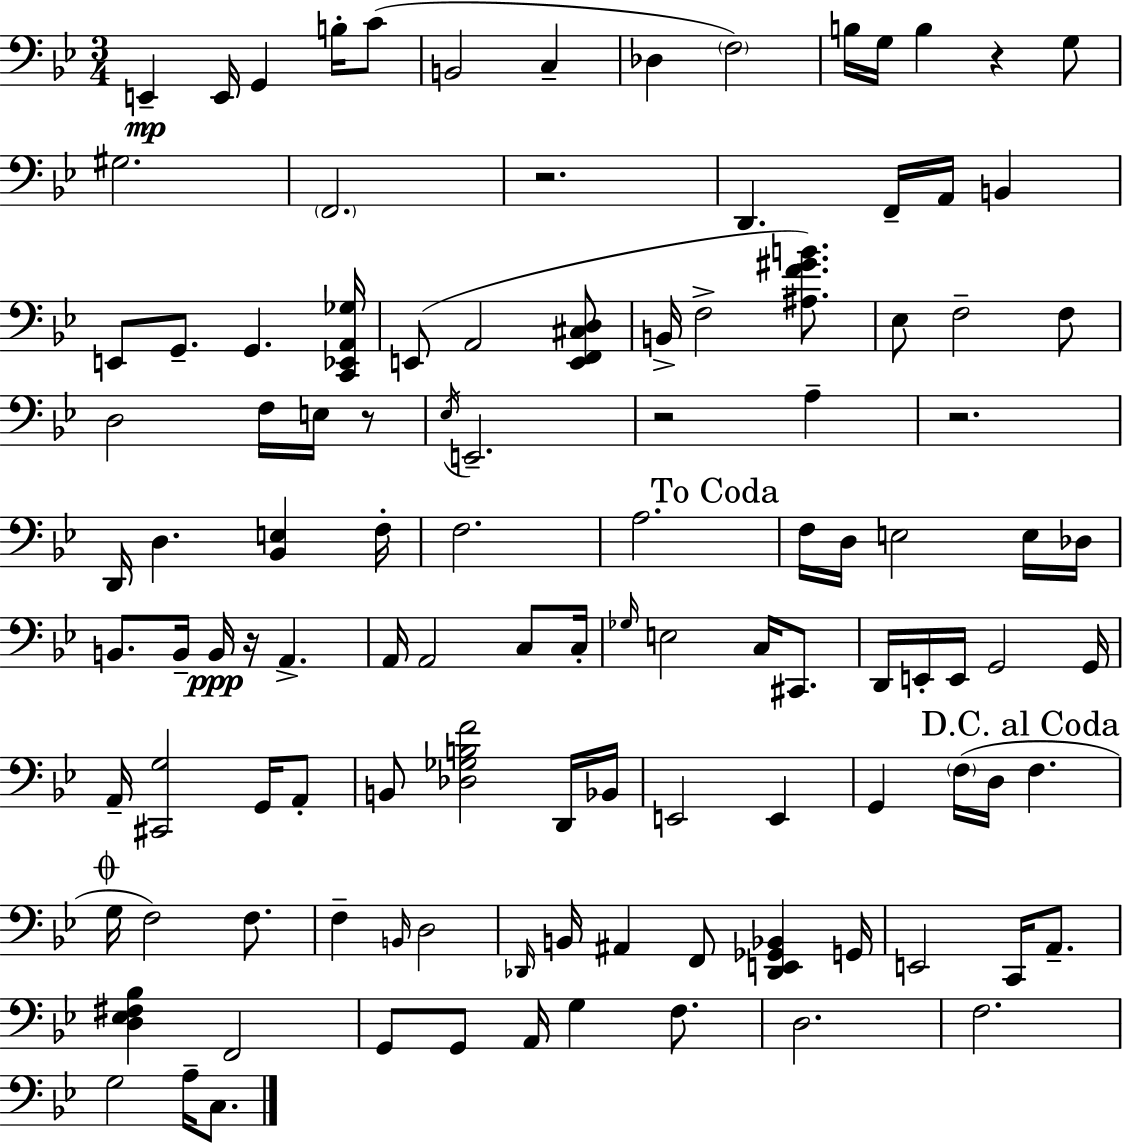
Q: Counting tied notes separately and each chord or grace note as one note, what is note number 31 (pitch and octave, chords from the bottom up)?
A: F3